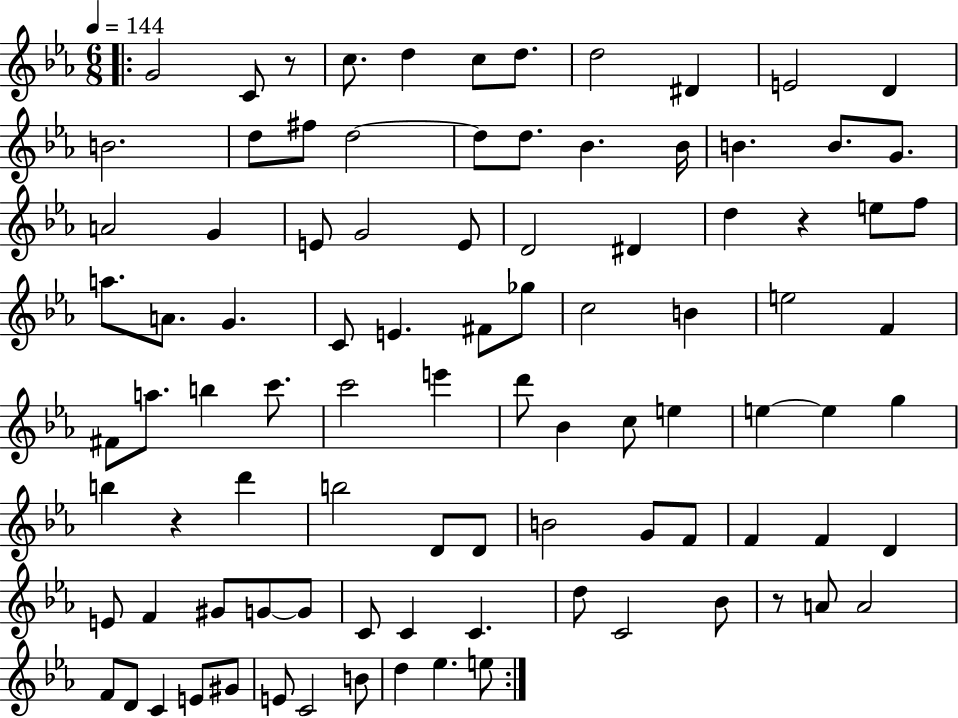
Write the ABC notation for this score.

X:1
T:
M:6/8
L:1/8
Q:1/4=144
K:Eb
|: G4 C z | c3/2 d2 c d3/2 | d4 ^D2 | =E4 D2 |
=B6 | d ^f d4- | d d3/2 B3 B/2 | =B3 =B3/2 G3/2 |
=A4 G2 | =E G4 =E | D4 ^D2 | d2 z2 =e f |
=a3/2 =A3/2 G3 | C =E3 ^F _g | c4 =B2 | =e4 F2 |
^F =a3/2 =b2 c'3/2 | c'4 =e'2 | d' B2 c =e2 | =e2- =e2 g2 |
=b2 z2 d'2 | =b4 D D | =B4 G F | F2 F2 D2 |
=E F2 ^G =G- =G | C C2 C3 | d C4 B | z =A =A4 |
F D C2 =E ^G | =E C4 =B | d2 e3 =e :|